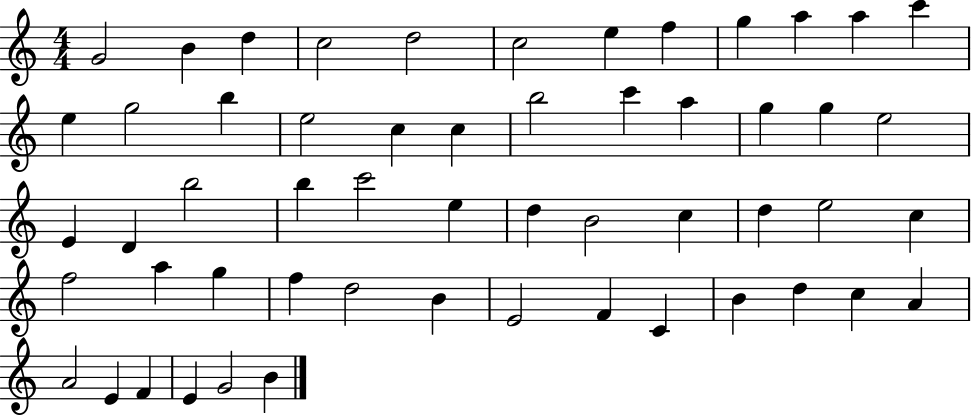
G4/h B4/q D5/q C5/h D5/h C5/h E5/q F5/q G5/q A5/q A5/q C6/q E5/q G5/h B5/q E5/h C5/q C5/q B5/h C6/q A5/q G5/q G5/q E5/h E4/q D4/q B5/h B5/q C6/h E5/q D5/q B4/h C5/q D5/q E5/h C5/q F5/h A5/q G5/q F5/q D5/h B4/q E4/h F4/q C4/q B4/q D5/q C5/q A4/q A4/h E4/q F4/q E4/q G4/h B4/q